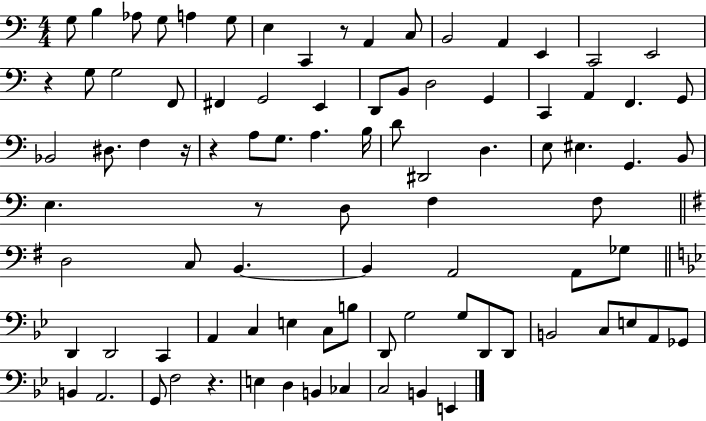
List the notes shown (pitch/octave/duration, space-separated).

G3/e B3/q Ab3/e G3/e A3/q G3/e E3/q C2/q R/e A2/q C3/e B2/h A2/q E2/q C2/h E2/h R/q G3/e G3/h F2/e F#2/q G2/h E2/q D2/e B2/e D3/h G2/q C2/q A2/q F2/q. G2/e Bb2/h D#3/e. F3/q R/s R/q A3/e G3/e. A3/q. B3/s D4/e D#2/h D3/q. E3/e E#3/q. G2/q. B2/e E3/q. R/e D3/e F3/q F3/e D3/h C3/e B2/q. B2/q A2/h A2/e Gb3/e D2/q D2/h C2/q A2/q C3/q E3/q C3/e B3/e D2/e G3/h G3/e D2/e D2/e B2/h C3/e E3/e A2/e Gb2/e B2/q A2/h. G2/e F3/h R/q. E3/q D3/q B2/q Cb3/q C3/h B2/q E2/q